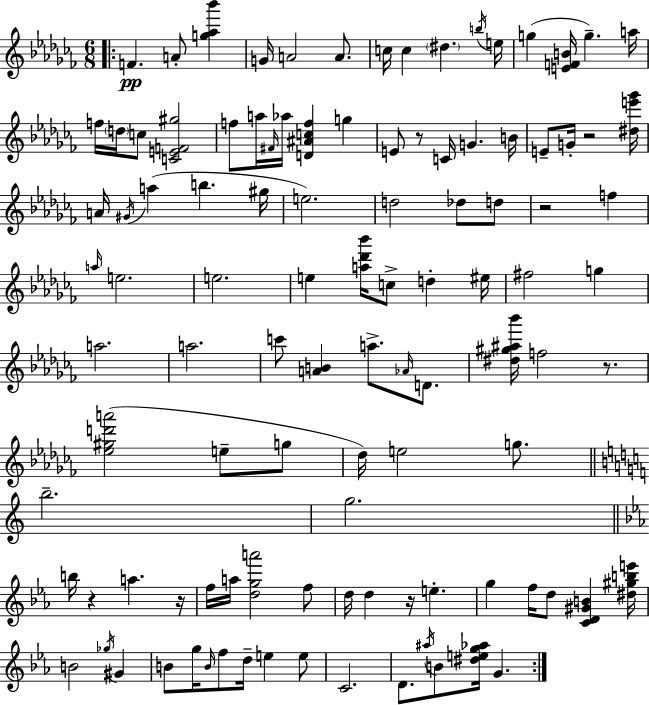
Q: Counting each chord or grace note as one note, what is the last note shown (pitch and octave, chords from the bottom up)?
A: G4